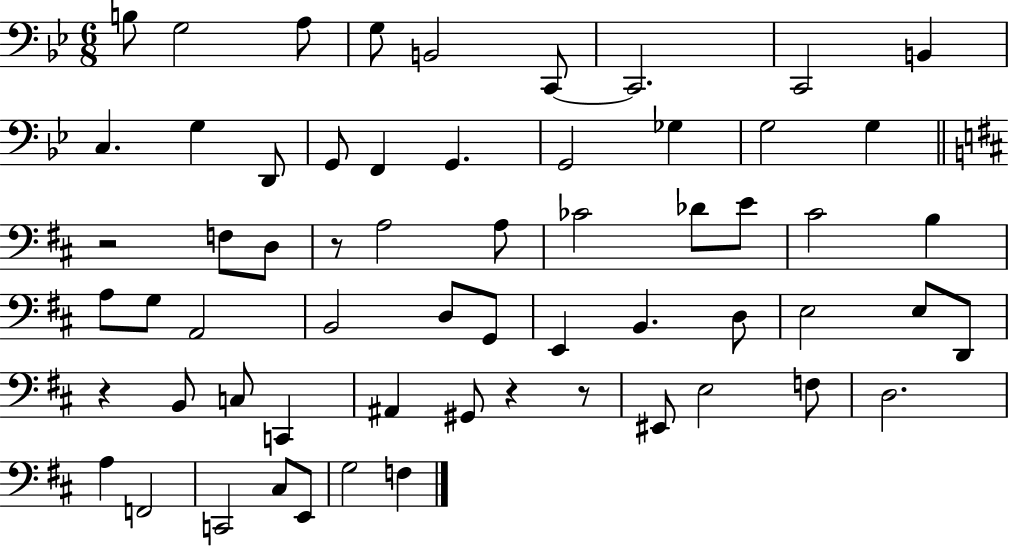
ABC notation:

X:1
T:
M:6/8
L:1/8
K:Bb clef=bass
=B, G,4 A, | G, =B,,4 C,,- | C,,6 | C,,4 =B,,2 |
C,3 G,2 D,, | G,, F,,2 G,,3 | G,,4 _G,2 | G,4 G,2 ||
K:D clef=bass
z4 =F, D, | z A,4 A, | _C4 _D E | C4 B,2 |
A, G, A,,4 | B,,4 D, G,, | E,,2 B,,3 D, | E,4 E, D,, |
z2 B,, =C, =C,,2 | ^A,,2 ^G,, z2 z | ^E,, =E,4 =F, | D,6 |
A,2 =F,,4 | =C,,4 ^C, E,, | G,4 =F,2 |]